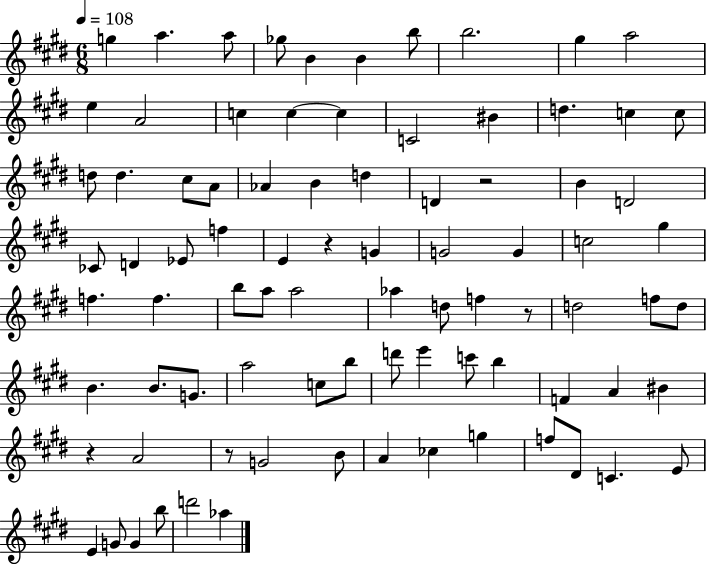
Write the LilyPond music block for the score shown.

{
  \clef treble
  \numericTimeSignature
  \time 6/8
  \key e \major
  \tempo 4 = 108
  g''4 a''4. a''8 | ges''8 b'4 b'4 b''8 | b''2. | gis''4 a''2 | \break e''4 a'2 | c''4 c''4~ c''4 | c'2 bis'4 | d''4. c''4 c''8 | \break d''8 d''4. cis''8 a'8 | aes'4 b'4 d''4 | d'4 r2 | b'4 d'2 | \break ces'8 d'4 ees'8 f''4 | e'4 r4 g'4 | g'2 g'4 | c''2 gis''4 | \break f''4. f''4. | b''8 a''8 a''2 | aes''4 d''8 f''4 r8 | d''2 f''8 d''8 | \break b'4. b'8. g'8. | a''2 c''8 b''8 | d'''8 e'''4 c'''8 b''4 | f'4 a'4 bis'4 | \break r4 a'2 | r8 g'2 b'8 | a'4 ces''4 g''4 | f''8 dis'8 c'4. e'8 | \break e'4 g'8 g'4 b''8 | d'''2 aes''4 | \bar "|."
}